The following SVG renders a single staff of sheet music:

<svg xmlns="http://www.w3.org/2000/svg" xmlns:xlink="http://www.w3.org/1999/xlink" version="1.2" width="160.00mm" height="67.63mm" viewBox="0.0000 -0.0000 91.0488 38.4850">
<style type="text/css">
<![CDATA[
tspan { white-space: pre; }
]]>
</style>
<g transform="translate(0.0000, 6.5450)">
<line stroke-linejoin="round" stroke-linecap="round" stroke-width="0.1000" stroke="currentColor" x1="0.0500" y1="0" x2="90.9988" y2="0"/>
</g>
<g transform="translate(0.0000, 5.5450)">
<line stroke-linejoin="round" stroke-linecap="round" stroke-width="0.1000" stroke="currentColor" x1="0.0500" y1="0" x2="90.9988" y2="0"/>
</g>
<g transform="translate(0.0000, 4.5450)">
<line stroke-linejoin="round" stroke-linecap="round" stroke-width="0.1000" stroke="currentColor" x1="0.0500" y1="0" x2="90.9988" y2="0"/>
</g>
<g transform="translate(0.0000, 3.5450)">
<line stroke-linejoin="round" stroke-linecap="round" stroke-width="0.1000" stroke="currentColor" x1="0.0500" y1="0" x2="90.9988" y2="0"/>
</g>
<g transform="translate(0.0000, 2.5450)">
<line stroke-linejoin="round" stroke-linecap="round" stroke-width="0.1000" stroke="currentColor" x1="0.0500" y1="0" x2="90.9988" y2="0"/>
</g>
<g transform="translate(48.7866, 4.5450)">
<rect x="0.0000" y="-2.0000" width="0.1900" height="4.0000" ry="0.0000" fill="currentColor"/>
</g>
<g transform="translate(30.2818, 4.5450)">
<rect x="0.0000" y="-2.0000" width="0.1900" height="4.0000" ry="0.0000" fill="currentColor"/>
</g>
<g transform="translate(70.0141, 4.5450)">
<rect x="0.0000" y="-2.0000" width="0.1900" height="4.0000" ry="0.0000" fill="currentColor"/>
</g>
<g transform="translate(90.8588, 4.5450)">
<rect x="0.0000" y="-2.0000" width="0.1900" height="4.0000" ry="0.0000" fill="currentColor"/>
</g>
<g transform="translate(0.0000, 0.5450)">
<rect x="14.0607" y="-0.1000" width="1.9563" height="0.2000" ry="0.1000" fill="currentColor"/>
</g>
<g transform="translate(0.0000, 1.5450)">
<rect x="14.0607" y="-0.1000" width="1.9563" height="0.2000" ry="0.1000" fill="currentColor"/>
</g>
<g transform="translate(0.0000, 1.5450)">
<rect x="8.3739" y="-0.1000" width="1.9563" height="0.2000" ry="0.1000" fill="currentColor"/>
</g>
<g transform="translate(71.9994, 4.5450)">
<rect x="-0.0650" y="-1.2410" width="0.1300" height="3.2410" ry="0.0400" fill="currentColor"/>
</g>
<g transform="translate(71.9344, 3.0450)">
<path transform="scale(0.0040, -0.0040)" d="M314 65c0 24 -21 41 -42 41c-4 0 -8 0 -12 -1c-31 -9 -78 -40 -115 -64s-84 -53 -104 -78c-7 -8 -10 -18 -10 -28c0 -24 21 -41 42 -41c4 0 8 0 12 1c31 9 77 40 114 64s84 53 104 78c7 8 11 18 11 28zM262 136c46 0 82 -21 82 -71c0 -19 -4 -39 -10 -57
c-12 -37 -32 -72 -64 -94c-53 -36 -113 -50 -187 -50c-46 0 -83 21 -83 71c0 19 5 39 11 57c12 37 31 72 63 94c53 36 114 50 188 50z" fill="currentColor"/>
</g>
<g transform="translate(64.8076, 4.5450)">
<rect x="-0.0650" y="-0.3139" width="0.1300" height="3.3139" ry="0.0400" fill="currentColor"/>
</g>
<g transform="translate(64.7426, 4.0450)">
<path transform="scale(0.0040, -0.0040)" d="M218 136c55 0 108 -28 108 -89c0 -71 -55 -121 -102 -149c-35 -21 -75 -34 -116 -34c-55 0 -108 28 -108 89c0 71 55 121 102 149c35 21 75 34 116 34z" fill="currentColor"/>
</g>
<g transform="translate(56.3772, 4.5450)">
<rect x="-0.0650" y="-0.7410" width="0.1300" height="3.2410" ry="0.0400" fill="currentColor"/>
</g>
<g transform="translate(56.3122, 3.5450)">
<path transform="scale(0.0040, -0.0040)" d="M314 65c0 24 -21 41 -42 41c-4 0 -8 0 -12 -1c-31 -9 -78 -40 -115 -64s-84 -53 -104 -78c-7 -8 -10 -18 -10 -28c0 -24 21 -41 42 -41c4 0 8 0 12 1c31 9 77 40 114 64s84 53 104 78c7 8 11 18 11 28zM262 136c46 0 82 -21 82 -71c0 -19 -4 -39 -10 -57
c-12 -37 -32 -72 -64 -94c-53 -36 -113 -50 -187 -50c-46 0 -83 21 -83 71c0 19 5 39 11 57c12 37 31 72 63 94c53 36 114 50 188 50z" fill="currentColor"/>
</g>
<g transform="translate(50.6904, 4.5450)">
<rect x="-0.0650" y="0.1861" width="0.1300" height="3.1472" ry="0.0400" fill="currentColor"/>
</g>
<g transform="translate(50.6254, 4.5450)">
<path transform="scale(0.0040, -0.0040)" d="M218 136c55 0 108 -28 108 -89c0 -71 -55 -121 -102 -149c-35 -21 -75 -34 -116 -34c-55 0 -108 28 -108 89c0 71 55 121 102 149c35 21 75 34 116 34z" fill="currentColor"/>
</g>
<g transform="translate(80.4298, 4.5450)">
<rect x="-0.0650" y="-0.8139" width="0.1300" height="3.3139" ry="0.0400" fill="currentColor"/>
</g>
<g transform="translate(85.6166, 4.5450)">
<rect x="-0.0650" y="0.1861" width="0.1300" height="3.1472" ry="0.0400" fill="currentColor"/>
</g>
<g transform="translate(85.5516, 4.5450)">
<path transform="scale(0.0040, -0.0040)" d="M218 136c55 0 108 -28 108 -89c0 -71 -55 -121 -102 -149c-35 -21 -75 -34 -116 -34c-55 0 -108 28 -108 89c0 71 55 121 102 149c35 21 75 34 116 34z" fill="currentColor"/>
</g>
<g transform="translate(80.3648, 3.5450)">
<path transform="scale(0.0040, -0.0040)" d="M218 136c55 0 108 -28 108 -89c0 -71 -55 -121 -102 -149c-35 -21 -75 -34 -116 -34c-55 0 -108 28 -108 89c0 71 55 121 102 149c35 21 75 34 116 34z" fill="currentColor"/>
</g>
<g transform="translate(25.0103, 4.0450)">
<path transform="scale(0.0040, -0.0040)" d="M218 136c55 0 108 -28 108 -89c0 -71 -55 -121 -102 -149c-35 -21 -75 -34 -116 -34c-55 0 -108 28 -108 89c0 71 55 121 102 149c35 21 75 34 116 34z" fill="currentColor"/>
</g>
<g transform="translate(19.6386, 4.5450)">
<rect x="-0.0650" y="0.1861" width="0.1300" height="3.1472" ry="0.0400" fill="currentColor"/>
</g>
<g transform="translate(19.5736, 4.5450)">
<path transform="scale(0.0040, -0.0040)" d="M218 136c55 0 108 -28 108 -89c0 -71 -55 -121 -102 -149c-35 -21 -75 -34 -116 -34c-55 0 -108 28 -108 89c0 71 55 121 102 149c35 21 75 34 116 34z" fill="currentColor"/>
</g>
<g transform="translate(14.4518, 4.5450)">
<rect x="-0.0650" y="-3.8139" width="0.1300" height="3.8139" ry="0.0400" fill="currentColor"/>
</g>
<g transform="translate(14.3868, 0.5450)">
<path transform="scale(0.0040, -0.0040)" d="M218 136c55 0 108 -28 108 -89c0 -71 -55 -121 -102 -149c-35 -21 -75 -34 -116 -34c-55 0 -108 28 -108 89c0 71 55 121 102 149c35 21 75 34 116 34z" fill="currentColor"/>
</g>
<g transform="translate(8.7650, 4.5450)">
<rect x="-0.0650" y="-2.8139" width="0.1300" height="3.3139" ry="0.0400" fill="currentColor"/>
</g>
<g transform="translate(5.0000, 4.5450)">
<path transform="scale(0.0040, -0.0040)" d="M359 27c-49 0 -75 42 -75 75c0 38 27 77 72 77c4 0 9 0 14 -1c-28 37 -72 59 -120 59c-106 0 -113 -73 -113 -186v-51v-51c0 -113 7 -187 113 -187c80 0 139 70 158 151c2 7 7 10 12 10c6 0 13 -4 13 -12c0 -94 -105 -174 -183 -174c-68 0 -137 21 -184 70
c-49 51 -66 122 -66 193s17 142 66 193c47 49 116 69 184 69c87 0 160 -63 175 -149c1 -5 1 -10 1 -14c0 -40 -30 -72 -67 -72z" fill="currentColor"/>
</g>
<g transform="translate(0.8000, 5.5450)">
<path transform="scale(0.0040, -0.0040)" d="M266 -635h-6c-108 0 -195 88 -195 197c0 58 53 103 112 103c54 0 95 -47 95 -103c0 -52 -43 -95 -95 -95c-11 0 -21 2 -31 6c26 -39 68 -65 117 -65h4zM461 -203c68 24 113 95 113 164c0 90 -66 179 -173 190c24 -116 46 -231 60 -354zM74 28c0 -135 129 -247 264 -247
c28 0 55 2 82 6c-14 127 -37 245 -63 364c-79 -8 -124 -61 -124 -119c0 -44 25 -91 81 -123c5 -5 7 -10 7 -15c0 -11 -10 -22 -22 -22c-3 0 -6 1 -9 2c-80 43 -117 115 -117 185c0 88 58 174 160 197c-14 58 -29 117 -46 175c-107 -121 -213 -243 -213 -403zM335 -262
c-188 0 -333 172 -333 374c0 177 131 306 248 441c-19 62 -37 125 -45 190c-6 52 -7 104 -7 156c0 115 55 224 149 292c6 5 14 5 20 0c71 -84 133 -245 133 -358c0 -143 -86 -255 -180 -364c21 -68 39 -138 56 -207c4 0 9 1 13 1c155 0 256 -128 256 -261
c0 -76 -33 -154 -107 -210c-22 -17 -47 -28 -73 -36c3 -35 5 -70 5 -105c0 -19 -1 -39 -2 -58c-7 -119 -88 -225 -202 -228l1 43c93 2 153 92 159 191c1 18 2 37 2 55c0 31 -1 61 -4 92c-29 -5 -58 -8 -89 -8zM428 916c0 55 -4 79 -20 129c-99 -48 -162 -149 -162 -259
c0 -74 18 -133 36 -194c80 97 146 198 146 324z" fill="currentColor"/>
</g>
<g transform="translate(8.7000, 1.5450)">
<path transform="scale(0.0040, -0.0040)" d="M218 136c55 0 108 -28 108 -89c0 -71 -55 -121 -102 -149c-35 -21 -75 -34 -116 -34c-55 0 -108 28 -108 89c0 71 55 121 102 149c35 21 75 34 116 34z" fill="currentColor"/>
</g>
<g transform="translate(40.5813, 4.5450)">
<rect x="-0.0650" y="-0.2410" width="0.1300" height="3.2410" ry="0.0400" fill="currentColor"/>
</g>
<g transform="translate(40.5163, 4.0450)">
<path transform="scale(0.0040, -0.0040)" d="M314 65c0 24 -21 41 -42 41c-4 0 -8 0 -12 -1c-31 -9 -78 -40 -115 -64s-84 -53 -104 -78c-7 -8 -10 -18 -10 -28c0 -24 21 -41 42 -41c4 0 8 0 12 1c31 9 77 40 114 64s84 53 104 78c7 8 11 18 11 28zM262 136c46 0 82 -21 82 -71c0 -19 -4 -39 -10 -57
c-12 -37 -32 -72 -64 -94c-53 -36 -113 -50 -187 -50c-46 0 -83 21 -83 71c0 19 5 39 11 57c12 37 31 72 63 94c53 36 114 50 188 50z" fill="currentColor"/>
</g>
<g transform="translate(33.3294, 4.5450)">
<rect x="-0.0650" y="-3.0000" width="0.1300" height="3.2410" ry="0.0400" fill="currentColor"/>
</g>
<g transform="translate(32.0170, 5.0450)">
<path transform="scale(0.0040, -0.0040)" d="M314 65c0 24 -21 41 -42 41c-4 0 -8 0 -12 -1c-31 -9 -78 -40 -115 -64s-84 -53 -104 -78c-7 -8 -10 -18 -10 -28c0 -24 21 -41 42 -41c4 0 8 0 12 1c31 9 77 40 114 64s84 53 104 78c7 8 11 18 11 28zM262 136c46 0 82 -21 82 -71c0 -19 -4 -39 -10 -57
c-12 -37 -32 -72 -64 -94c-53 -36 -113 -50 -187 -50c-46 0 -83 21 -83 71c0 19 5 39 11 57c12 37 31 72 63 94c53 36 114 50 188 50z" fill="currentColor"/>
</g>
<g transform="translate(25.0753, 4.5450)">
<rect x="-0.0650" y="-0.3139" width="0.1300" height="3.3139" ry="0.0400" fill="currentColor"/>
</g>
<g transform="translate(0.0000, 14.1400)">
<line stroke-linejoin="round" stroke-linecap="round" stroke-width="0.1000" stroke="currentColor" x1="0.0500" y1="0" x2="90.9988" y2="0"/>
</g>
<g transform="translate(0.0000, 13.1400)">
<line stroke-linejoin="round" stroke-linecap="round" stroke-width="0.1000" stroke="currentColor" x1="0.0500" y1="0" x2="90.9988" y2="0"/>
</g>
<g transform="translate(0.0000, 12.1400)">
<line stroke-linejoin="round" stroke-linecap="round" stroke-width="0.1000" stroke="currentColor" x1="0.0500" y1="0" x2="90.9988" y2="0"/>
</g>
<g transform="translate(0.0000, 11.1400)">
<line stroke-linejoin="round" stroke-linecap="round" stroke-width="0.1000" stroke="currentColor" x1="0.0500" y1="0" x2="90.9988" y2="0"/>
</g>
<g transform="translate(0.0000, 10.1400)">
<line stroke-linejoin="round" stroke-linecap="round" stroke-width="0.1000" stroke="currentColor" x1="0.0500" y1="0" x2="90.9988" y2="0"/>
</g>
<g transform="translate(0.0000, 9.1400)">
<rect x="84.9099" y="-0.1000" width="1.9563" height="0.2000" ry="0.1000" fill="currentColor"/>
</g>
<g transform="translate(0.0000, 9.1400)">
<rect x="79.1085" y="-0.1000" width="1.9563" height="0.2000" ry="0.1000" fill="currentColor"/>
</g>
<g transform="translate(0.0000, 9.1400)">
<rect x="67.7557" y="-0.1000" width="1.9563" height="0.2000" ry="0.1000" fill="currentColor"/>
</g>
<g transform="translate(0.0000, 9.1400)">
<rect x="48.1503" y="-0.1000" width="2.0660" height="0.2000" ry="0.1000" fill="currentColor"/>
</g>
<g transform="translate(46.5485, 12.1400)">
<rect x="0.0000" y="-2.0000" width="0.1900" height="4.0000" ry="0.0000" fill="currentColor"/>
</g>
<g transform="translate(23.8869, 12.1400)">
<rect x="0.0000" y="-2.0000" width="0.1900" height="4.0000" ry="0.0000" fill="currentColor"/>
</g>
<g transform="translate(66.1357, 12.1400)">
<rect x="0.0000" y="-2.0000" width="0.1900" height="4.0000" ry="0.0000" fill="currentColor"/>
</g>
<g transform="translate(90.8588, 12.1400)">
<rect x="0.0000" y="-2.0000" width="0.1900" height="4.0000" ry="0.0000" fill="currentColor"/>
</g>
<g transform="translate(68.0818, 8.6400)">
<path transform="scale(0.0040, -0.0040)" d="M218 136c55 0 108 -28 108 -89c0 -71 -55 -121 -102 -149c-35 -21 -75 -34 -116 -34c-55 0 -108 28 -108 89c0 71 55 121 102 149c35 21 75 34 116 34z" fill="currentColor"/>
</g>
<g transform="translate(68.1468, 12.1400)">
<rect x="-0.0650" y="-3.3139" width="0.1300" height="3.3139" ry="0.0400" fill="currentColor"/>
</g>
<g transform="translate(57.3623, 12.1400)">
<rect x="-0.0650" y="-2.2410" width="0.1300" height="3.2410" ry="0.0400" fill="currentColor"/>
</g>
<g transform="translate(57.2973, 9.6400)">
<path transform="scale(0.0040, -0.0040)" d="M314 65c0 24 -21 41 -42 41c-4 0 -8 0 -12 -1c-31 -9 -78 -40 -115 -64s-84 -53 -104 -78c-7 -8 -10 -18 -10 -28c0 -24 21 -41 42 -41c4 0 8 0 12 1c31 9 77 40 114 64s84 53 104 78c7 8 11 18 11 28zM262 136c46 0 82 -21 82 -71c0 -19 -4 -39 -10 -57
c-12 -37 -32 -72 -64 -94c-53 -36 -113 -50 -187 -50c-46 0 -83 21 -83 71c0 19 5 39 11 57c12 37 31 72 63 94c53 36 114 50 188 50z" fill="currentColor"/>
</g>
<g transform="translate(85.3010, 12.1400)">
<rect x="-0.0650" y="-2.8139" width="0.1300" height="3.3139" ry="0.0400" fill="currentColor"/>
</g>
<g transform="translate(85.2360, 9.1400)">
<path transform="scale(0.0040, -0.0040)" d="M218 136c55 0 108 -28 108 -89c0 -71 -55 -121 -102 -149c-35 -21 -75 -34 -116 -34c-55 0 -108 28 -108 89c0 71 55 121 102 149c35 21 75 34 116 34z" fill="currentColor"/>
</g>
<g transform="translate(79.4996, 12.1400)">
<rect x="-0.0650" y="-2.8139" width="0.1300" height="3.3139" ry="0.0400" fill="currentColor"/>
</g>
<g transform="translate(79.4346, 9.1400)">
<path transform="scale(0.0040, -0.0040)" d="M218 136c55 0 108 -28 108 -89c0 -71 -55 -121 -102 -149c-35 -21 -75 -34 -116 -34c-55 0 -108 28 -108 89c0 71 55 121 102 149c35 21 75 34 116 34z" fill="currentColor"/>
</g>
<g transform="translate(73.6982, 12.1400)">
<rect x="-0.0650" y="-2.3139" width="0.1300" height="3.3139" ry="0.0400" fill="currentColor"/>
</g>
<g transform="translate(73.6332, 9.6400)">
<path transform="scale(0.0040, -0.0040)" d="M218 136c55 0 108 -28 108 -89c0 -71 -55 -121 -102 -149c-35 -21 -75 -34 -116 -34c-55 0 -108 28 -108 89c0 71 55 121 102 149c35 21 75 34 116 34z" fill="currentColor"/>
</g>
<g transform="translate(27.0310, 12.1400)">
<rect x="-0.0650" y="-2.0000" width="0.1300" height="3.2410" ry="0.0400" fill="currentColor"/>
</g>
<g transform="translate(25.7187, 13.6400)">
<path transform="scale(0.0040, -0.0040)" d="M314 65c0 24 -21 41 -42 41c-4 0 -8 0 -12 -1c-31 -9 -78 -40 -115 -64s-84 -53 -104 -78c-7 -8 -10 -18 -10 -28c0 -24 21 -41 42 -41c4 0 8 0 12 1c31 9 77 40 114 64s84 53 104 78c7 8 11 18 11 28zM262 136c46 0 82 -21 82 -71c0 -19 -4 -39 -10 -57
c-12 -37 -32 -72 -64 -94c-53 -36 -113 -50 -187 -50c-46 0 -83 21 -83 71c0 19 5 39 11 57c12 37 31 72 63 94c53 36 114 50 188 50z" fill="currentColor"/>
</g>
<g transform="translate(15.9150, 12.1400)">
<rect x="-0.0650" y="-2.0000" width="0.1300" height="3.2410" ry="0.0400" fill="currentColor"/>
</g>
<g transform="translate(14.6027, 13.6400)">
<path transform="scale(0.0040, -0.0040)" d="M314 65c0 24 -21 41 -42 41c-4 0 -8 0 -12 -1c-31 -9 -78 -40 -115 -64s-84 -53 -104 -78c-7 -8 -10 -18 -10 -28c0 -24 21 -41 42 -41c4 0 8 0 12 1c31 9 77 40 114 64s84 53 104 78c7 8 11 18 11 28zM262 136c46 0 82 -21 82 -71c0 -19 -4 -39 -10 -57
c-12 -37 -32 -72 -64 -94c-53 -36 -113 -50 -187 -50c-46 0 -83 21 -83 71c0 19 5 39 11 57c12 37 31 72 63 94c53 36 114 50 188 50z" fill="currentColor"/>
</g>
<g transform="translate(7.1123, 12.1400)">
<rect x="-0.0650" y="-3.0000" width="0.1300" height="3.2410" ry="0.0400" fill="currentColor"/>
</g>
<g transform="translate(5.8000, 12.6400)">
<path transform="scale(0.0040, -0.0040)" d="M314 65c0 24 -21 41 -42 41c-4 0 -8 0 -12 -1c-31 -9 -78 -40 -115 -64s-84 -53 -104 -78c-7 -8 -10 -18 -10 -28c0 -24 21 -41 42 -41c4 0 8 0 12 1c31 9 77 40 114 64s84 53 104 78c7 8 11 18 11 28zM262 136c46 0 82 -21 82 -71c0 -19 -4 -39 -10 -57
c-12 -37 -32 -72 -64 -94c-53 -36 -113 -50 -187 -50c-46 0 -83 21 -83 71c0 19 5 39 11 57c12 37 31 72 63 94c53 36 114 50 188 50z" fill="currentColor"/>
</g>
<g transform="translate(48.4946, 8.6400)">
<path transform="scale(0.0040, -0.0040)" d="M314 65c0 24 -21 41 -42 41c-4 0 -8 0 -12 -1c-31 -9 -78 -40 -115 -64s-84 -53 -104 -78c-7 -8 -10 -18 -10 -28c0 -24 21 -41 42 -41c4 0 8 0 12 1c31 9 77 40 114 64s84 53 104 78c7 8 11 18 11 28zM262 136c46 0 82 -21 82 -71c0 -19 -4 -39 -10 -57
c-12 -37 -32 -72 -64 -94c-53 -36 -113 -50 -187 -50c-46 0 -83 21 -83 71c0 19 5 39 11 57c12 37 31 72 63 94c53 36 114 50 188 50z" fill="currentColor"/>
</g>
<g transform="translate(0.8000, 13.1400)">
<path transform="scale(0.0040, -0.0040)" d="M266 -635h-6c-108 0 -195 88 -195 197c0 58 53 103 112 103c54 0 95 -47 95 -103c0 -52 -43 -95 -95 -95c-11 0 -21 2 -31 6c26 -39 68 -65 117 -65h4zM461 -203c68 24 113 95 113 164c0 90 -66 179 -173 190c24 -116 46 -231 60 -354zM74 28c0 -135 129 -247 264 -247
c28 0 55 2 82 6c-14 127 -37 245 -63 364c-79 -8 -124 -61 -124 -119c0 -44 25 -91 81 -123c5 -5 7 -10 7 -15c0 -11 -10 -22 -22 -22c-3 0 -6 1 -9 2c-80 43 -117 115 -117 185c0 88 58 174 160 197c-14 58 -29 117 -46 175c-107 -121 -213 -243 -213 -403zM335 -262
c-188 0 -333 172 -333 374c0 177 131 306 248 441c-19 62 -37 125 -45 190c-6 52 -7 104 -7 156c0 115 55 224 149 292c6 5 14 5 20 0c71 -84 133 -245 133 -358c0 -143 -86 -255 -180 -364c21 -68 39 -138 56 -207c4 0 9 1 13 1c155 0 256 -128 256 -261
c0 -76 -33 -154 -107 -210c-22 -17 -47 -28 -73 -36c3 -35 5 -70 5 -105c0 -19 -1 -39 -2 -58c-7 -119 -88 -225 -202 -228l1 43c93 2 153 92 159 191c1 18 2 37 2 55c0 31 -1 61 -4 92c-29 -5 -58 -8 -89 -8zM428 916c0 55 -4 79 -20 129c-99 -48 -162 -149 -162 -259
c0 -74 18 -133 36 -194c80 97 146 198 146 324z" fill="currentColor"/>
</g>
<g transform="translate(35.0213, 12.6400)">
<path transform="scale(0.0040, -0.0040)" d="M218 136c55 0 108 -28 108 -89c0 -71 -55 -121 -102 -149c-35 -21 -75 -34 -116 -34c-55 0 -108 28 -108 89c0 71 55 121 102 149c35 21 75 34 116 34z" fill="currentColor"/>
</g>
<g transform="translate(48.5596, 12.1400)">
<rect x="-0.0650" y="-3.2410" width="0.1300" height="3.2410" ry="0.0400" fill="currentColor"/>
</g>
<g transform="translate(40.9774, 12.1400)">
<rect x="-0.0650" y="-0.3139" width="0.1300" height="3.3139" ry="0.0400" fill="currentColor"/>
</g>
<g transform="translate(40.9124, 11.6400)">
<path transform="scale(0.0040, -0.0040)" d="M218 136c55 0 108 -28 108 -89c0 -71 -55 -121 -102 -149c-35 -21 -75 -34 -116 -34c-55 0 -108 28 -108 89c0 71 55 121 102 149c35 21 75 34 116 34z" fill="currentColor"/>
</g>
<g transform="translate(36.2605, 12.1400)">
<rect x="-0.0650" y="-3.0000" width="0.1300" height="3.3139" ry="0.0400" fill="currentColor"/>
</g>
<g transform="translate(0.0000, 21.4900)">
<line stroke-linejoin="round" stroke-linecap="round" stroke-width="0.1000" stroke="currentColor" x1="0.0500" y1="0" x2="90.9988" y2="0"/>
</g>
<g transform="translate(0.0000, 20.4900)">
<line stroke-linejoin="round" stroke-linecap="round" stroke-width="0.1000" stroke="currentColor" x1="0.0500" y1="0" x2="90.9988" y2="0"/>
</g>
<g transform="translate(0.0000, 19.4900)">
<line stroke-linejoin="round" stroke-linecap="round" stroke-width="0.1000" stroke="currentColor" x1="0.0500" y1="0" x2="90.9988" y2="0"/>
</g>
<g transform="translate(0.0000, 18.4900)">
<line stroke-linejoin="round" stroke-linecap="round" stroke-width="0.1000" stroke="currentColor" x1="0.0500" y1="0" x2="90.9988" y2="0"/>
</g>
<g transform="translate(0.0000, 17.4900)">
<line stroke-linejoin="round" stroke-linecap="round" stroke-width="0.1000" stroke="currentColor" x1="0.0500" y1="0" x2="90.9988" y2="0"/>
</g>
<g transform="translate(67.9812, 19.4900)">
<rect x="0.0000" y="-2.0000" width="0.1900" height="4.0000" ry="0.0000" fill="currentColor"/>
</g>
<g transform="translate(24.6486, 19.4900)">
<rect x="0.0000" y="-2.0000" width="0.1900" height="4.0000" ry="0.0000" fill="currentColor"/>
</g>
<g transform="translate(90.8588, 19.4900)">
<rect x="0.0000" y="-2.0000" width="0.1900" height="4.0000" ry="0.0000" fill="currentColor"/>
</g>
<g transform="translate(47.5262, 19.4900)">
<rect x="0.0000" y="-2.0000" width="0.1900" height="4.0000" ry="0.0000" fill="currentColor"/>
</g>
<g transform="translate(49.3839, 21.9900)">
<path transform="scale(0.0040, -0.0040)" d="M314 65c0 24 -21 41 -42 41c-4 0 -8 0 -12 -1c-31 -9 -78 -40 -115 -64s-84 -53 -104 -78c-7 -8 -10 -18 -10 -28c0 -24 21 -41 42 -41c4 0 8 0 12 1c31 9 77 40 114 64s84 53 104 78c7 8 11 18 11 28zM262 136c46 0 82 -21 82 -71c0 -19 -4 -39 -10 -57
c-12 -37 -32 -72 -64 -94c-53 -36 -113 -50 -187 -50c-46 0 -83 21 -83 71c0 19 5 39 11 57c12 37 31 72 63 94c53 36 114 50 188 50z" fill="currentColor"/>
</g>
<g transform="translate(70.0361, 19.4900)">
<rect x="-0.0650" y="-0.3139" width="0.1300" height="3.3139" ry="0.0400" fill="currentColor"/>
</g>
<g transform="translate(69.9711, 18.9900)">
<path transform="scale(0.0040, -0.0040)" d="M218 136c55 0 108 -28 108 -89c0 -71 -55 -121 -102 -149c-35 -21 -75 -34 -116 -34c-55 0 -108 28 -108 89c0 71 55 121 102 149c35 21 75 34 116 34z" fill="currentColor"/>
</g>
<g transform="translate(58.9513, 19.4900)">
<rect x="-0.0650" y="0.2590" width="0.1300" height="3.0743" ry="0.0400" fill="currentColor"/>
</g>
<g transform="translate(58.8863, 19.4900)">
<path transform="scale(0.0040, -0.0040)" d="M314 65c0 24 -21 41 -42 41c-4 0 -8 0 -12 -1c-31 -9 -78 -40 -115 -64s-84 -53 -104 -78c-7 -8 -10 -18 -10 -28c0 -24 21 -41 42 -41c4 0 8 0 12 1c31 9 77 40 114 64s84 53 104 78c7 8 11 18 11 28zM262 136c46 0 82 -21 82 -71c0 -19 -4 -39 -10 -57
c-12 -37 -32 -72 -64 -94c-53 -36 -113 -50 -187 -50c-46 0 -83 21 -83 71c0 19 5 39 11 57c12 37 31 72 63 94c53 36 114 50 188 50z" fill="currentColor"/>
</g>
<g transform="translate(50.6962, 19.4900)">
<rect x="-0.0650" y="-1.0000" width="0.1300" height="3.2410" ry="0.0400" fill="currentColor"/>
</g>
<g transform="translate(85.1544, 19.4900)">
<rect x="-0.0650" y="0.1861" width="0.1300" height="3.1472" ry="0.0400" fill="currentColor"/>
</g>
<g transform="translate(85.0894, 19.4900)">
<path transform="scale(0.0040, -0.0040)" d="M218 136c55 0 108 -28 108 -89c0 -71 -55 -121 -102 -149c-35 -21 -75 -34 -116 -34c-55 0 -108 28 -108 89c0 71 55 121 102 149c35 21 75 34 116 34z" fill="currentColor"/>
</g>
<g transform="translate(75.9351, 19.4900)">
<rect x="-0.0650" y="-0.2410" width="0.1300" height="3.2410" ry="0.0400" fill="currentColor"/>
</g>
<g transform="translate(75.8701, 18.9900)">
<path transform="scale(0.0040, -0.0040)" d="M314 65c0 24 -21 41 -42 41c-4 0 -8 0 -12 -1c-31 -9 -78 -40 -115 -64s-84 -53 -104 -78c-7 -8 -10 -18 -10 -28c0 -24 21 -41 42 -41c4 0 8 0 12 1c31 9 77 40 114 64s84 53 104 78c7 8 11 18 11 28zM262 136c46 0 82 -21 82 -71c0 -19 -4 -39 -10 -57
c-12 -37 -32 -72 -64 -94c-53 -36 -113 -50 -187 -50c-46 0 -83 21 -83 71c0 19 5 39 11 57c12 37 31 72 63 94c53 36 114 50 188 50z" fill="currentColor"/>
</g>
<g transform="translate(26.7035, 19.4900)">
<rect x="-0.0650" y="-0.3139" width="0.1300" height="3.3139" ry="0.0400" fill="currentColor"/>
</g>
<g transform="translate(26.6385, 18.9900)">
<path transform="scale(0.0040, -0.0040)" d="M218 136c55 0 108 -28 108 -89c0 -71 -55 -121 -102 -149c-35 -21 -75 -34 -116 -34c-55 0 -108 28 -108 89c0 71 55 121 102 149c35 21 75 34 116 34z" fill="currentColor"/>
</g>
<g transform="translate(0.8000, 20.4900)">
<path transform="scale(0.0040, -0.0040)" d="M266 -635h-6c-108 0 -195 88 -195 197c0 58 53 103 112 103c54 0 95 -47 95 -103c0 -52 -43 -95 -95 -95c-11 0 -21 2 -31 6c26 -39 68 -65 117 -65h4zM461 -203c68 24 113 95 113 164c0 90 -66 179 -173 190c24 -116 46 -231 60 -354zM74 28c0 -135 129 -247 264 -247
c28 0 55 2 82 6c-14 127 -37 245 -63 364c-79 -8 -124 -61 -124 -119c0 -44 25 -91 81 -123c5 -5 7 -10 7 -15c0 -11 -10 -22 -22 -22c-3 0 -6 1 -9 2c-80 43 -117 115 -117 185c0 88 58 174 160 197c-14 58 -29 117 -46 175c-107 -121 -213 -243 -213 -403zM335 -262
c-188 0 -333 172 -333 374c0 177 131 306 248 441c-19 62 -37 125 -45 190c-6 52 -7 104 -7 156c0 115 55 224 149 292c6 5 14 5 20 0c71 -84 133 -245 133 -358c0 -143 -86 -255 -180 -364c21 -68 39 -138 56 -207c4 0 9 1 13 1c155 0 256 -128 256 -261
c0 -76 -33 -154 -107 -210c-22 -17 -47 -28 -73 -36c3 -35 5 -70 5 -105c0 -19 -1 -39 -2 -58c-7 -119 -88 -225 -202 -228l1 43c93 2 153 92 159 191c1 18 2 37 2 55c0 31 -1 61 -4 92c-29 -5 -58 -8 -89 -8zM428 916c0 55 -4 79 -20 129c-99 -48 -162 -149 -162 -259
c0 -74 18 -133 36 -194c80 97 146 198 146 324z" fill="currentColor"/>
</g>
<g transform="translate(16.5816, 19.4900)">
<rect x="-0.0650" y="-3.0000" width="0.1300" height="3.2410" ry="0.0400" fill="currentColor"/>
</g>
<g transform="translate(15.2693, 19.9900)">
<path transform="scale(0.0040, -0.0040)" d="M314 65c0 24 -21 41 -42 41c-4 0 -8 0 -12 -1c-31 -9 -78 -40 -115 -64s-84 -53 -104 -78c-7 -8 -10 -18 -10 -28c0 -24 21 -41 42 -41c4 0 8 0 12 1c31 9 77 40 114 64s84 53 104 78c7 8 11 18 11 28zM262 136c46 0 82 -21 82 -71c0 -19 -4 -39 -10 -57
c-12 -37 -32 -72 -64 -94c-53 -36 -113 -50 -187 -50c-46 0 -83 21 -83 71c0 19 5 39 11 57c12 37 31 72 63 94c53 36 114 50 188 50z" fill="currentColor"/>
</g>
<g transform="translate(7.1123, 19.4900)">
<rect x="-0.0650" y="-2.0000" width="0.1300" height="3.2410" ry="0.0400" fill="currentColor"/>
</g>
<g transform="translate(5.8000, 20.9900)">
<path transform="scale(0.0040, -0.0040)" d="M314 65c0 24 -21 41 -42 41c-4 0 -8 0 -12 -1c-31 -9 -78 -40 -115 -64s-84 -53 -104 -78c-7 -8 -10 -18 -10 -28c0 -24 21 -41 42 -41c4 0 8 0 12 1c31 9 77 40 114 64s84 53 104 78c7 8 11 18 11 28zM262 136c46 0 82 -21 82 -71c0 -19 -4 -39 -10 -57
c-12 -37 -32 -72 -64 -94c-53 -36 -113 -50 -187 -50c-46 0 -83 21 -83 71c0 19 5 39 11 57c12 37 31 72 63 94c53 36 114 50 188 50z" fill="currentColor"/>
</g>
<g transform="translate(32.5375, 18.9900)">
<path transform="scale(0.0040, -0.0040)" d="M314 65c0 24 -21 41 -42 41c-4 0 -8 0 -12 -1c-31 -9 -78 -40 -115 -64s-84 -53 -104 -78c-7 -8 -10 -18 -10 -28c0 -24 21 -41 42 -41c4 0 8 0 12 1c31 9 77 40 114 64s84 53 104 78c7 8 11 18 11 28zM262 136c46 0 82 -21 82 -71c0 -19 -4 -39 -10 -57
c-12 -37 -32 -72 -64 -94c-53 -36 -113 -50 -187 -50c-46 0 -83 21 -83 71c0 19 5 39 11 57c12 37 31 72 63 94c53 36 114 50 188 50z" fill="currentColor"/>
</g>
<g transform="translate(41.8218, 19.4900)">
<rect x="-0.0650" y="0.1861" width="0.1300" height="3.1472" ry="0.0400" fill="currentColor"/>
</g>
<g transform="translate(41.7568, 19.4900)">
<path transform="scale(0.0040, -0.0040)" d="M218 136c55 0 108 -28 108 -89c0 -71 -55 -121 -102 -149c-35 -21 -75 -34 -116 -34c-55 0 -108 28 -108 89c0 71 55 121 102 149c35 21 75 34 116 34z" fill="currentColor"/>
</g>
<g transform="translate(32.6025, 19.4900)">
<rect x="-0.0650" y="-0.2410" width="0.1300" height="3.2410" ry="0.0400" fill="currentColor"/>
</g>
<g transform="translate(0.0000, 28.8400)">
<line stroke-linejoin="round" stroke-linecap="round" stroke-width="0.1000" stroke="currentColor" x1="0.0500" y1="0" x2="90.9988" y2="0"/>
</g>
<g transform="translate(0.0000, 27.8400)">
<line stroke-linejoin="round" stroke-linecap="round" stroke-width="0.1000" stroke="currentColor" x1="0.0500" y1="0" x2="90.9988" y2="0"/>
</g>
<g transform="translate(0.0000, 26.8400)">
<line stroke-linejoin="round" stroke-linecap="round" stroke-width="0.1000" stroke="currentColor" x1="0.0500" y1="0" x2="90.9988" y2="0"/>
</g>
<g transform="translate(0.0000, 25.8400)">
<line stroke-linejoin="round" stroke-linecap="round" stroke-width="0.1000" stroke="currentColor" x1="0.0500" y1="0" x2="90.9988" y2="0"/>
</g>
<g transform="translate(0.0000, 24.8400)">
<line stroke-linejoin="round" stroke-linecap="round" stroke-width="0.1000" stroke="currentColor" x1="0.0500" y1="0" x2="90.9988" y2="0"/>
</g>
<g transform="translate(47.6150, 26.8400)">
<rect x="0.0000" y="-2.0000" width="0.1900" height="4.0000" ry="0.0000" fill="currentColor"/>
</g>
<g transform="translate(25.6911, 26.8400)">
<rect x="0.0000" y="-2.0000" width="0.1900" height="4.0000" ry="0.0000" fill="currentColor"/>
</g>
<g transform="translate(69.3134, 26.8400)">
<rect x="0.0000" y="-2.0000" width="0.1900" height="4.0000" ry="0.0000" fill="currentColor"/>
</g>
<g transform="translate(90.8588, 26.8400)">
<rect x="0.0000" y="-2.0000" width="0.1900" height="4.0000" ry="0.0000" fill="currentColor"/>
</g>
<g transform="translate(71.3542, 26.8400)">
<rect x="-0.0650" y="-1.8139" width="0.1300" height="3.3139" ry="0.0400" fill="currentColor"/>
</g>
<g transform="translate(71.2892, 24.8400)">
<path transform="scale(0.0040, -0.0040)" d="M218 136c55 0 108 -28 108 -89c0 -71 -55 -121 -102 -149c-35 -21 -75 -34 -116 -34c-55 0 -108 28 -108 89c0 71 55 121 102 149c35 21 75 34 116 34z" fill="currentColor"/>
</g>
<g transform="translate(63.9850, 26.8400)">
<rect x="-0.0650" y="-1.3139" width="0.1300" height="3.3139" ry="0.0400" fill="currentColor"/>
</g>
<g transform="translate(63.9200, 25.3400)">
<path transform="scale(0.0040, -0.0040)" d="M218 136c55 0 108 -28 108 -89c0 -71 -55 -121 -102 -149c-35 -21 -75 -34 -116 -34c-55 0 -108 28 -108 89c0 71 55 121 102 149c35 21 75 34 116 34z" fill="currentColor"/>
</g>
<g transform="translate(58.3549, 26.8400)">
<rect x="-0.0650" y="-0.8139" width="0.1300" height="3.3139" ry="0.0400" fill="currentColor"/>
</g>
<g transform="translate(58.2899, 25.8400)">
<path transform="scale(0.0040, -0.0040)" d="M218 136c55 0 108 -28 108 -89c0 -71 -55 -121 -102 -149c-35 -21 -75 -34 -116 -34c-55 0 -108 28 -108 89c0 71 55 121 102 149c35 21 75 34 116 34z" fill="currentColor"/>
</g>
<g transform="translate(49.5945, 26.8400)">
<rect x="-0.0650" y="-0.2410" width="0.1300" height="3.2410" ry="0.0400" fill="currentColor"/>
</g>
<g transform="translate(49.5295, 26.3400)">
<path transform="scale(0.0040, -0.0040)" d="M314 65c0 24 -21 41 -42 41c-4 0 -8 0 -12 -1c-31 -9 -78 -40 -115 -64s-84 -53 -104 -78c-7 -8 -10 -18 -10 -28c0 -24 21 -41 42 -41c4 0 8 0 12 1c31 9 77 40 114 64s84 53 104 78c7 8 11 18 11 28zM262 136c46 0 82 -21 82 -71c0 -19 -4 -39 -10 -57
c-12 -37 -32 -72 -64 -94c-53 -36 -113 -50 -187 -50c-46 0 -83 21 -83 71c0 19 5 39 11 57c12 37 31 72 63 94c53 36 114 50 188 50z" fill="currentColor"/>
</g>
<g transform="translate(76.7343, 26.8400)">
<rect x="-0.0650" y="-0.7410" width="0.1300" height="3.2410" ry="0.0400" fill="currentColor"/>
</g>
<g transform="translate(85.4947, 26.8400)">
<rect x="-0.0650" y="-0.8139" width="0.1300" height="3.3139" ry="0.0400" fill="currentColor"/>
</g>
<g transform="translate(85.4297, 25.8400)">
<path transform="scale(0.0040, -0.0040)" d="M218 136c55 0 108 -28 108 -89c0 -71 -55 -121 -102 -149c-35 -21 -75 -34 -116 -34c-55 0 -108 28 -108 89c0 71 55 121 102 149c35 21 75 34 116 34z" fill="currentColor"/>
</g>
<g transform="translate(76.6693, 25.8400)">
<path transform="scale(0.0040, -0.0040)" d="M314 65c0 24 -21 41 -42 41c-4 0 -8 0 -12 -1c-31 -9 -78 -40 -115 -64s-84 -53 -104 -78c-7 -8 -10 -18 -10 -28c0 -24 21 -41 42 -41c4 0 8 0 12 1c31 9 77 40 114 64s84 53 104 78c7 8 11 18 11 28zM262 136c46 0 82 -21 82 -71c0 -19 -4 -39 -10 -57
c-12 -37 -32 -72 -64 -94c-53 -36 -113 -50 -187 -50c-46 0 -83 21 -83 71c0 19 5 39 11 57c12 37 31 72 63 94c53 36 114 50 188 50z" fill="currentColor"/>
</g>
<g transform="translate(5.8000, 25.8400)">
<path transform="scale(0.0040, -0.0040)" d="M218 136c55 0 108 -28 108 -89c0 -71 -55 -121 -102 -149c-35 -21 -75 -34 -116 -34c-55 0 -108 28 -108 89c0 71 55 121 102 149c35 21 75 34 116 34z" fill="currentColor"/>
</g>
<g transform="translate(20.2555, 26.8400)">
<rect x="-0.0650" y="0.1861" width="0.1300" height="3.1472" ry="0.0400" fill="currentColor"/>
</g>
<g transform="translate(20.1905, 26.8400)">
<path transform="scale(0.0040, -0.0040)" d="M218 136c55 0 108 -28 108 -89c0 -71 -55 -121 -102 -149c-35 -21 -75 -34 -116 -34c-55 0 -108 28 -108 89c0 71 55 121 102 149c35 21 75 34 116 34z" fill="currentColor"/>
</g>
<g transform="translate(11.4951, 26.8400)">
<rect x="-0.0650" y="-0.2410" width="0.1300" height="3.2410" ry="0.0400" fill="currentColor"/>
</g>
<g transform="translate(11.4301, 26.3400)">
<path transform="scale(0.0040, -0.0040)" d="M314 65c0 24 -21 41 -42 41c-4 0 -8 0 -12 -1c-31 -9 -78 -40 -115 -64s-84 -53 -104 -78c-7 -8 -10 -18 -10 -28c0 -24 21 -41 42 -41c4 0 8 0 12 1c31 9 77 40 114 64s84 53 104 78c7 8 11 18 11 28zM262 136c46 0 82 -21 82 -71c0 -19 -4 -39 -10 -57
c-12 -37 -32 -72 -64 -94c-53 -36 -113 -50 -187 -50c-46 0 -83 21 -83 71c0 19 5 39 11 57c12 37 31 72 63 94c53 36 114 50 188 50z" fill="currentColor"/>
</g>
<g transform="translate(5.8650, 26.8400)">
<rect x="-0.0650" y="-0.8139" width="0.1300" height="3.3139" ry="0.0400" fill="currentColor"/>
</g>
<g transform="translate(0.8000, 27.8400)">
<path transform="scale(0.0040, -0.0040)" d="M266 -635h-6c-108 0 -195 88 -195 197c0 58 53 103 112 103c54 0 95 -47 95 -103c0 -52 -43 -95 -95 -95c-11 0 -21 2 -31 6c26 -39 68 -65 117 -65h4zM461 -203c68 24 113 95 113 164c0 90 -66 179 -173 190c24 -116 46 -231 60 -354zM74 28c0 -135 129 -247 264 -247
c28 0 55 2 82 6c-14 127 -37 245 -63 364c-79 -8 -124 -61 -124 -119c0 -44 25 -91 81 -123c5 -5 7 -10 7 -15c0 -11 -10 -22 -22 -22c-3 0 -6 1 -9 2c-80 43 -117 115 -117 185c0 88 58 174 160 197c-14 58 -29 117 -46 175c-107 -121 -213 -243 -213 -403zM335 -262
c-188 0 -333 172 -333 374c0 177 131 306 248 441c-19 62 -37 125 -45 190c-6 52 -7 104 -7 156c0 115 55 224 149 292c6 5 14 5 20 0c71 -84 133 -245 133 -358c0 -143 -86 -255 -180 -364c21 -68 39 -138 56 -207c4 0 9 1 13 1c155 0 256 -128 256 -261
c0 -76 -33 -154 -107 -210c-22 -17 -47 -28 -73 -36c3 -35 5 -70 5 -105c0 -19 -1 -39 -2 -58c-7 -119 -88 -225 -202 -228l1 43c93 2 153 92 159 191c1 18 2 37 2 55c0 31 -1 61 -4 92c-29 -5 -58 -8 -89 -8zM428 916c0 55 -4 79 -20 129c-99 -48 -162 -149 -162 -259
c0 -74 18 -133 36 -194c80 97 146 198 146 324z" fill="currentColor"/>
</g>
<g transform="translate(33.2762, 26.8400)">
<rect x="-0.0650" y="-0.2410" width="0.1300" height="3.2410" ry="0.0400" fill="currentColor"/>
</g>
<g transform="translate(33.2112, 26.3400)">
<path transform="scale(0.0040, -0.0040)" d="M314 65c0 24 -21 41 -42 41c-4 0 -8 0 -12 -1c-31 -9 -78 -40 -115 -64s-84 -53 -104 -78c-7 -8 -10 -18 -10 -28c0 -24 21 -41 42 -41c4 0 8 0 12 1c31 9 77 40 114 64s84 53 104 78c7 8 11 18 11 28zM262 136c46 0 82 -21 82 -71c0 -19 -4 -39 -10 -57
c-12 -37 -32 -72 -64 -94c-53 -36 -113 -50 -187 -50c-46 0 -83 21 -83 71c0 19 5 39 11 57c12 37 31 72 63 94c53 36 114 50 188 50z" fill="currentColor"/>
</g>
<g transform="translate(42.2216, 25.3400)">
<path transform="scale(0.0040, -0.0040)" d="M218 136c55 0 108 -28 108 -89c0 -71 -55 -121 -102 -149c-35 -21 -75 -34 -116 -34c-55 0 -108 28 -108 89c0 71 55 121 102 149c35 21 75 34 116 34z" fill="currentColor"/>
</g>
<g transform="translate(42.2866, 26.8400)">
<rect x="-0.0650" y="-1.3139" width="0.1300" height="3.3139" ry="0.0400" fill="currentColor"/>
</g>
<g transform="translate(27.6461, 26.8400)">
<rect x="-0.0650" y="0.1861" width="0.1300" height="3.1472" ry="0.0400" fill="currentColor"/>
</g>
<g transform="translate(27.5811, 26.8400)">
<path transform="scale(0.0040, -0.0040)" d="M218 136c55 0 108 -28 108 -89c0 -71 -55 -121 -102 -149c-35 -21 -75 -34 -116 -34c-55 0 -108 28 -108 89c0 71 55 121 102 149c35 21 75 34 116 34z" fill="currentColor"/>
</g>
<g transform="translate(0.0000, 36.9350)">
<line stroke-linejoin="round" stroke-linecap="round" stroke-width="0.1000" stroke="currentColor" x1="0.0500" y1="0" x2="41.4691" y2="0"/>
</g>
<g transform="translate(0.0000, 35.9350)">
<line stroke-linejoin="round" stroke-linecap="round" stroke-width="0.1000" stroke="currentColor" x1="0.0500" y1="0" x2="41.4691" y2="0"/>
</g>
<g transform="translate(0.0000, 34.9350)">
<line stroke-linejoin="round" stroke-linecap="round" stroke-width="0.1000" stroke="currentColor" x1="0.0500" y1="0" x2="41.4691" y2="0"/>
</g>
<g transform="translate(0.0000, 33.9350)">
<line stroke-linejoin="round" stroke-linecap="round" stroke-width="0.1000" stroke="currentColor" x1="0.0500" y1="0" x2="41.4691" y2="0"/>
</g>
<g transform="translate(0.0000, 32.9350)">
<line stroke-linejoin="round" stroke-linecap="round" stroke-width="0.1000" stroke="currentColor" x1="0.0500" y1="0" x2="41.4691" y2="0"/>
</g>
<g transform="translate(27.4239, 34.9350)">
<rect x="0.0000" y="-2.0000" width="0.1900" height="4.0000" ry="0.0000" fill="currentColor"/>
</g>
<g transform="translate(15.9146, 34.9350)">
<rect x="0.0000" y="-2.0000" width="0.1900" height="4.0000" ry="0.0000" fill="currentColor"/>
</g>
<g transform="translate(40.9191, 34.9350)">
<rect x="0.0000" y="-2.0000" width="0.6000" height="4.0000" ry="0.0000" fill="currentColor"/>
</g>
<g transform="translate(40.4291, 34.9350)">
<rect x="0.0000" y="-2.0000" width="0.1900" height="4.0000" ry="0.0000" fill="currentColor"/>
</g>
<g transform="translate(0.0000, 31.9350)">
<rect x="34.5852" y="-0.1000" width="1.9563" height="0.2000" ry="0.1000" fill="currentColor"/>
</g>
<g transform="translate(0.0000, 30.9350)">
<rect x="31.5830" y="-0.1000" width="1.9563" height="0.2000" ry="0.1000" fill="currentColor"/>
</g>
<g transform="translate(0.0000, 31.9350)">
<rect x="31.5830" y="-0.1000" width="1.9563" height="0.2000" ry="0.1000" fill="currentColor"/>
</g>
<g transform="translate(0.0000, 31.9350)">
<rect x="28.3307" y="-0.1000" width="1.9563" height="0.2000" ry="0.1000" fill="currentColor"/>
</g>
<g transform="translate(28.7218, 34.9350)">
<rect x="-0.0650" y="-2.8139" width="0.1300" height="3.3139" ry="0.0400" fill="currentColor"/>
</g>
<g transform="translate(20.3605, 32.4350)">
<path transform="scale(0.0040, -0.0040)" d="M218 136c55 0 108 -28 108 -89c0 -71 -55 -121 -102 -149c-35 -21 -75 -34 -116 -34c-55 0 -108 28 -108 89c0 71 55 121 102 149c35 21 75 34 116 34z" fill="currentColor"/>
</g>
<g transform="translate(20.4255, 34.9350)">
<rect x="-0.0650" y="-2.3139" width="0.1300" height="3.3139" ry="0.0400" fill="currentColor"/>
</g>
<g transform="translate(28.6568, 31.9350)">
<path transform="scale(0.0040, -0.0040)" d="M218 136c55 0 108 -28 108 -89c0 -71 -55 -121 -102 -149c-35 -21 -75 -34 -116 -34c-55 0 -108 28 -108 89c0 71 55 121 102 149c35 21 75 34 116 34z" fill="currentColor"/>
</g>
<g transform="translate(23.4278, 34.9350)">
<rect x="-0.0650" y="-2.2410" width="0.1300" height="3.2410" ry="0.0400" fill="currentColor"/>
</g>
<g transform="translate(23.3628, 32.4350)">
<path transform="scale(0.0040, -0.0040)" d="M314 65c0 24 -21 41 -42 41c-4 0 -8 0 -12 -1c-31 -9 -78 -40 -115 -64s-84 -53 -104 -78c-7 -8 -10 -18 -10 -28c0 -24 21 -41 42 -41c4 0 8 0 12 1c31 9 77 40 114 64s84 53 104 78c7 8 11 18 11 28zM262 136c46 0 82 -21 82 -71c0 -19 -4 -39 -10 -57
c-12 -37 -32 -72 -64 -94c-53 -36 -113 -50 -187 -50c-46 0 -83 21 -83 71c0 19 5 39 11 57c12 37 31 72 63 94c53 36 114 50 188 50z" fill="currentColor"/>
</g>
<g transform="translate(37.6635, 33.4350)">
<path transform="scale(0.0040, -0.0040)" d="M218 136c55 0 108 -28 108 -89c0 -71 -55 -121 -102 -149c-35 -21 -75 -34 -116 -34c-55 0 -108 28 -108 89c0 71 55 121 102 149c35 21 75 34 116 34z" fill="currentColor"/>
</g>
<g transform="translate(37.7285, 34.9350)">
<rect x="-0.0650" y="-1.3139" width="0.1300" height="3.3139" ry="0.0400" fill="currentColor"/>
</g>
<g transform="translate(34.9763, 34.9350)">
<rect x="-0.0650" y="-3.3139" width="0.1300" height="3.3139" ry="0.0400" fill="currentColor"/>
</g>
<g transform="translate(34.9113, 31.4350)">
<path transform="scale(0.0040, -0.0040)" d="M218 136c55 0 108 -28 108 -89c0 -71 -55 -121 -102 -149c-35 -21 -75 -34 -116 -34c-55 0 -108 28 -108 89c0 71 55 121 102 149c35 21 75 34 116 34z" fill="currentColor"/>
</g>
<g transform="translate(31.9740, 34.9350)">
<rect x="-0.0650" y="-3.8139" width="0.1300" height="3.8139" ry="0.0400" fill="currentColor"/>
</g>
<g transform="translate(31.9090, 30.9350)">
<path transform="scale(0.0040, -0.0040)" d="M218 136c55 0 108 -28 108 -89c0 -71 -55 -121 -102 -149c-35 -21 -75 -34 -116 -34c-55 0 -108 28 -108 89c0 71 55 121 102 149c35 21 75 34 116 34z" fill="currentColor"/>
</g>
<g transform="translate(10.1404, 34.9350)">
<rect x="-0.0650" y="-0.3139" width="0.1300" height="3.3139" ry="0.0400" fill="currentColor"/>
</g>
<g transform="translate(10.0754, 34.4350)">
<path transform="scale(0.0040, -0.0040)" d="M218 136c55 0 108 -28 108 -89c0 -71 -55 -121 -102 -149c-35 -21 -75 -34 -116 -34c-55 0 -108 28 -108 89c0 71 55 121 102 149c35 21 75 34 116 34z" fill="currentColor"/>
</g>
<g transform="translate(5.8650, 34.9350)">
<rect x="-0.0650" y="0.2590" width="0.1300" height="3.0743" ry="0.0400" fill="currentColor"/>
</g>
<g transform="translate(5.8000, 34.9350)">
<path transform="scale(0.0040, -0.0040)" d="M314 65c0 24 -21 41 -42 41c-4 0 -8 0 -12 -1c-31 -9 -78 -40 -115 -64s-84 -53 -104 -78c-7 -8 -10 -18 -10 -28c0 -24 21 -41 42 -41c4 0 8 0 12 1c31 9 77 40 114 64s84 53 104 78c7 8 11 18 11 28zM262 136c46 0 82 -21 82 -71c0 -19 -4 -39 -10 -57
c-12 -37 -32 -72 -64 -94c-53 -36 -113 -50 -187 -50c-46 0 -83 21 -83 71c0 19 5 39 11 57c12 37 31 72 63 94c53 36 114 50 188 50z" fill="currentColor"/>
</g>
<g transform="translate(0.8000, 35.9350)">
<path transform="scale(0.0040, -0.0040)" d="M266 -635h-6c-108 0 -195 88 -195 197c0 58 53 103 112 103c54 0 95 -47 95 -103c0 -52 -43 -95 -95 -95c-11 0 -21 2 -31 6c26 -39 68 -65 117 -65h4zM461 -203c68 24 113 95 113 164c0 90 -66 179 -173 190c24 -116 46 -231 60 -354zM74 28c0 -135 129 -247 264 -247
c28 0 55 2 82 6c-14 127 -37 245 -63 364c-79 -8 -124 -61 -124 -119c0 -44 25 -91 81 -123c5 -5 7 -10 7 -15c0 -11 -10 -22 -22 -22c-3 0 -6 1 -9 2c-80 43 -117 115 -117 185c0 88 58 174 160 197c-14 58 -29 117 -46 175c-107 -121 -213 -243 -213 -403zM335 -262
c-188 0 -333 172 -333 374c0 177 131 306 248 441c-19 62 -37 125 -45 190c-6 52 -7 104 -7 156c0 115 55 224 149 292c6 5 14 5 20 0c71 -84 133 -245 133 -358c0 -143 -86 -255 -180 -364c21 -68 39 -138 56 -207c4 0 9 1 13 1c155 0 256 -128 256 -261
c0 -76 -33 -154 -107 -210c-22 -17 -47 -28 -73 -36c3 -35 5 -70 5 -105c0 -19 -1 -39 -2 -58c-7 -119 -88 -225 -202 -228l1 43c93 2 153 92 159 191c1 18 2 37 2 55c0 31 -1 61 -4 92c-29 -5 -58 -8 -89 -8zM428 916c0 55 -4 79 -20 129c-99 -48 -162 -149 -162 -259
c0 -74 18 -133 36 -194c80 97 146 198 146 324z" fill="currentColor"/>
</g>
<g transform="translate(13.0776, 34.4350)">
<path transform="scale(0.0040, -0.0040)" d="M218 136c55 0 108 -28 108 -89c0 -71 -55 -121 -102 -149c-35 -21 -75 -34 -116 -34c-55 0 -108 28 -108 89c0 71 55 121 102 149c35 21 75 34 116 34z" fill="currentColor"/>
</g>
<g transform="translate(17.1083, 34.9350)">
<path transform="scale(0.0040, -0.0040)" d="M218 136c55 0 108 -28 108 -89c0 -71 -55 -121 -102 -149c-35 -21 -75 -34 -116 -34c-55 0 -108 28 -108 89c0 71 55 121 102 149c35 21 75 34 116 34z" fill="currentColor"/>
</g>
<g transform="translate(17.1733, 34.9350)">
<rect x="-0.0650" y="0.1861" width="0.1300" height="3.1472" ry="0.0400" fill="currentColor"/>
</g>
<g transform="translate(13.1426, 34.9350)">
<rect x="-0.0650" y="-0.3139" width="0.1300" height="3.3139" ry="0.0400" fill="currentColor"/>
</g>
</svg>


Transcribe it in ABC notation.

X:1
T:
M:C
L:1/8
K:C
a2 c'2 B2 c2 | A4 c4 | B2 d4 c2 | e4 d2 B2 |
A4 F4 | F4 A2 c2 | b4 g4 | b2 g2 a2 a2 |
F4 A4 | c2 c4 B2 | D4 B4 | c2 c4 B2 |
d2 c4 B2 | B2 c4 e2 | c4 d2 e2 | f2 d4 d2 |
B4 c2 c2 | B2 g2 g4 | a2 c'2 b2 e2 |]